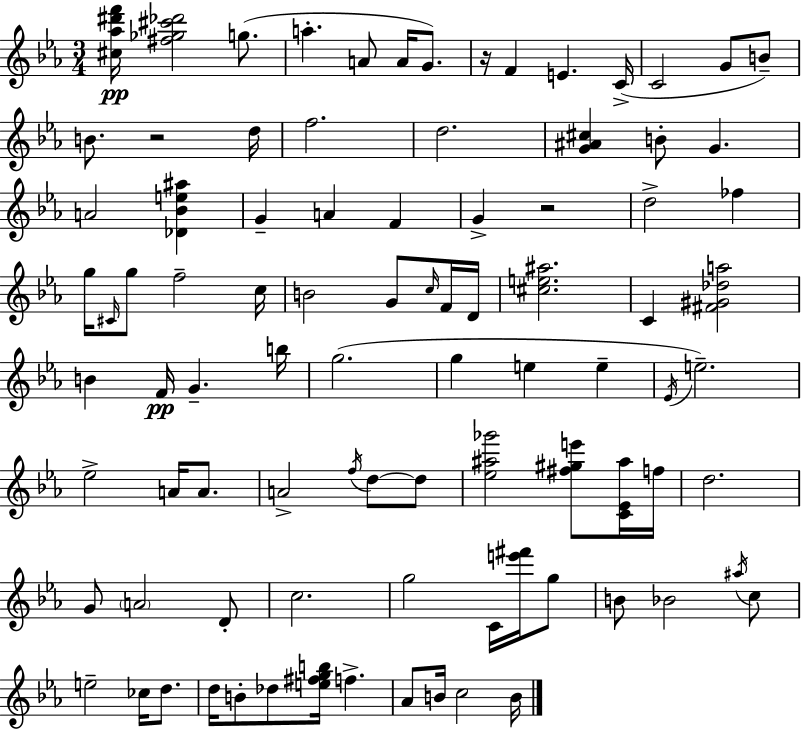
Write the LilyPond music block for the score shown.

{
  \clef treble
  \numericTimeSignature
  \time 3/4
  \key ees \major
  <cis'' aes'' dis''' f'''>16\pp <fis'' ges'' cis''' des'''>2 g''8.( | a''4.-. a'8 a'16 g'8.) | r16 f'4 e'4. c'16->( | c'2 g'8 b'8--) | \break b'8. r2 d''16 | f''2. | d''2. | <g' ais' cis''>4 b'8-. g'4. | \break a'2 <des' bes' e'' ais''>4 | g'4-- a'4 f'4 | g'4-> r2 | d''2-> fes''4 | \break g''16 \grace { cis'16 } g''8 f''2-- c''16 | b'2 g'8 \grace { c''16 } f'16 d'16 | <cis'' e'' ais''>2. | c'4 <fis' gis' des'' a''>2 | \break b'4 f'16\pp g'4.-- b''16 | g''2.( | g''4 e''4 e''4-- | \acciaccatura { ees'16 } e''2.--) | \break ees''2-> a'16 a'8. | a'2-> \acciaccatura { f''16 } d''8~ d''8 | <ees'' ais'' ges'''>2 <fis'' gis'' e'''>8 <c' ees' ais''>16 f''16 | d''2. | \break g'8 \parenthesize a'2 d'8-. | c''2. | g''2 c'16 <e''' fis'''>16 g''8 | b'8 bes'2 \acciaccatura { ais''16 } c''8 | \break e''2-- ces''16 d''8. | d''16 b'8-. des''8 <e'' fis'' g'' b''>16 f''4.-> | aes'8 b'16 c''2 b'16 | \bar "|."
}